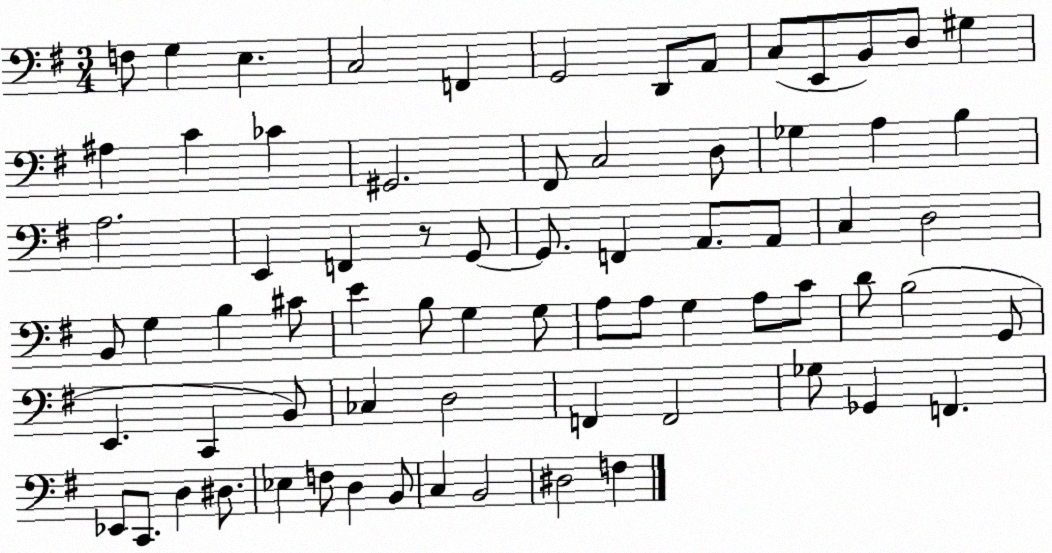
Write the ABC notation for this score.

X:1
T:
M:3/4
L:1/8
K:G clef=bass
=F, G,2 E,3 | C,4 =F,,2 | G,,4 D,, A,, | (C, E,, B,,) D, ^G,2 |
^A,2 C2 _C2 | ^G,,6 | F,, C,4 D, | _G,2 A,2 B,2 |
A,6 | E,,2 =F,,2 z G,,- | G,,3/2 =F,,2 A,,3/2 A,, | C,2 D,4 |
B,, G,2 B,2 ^C | E2 B, G,2 G, | A, A, G,2 A, C | D (B,4 G,, |
E,,3 C,,2 B,,) | _C,2 D,4 | =F,,2 =F,,4 | _G, _G,,2 =F,,3 |
_E,, C,,3/2 D,2 ^D,3/2 | _E,2 =F, D,2 B,, | C,2 B,,4 | ^D,4 =F,2 |]